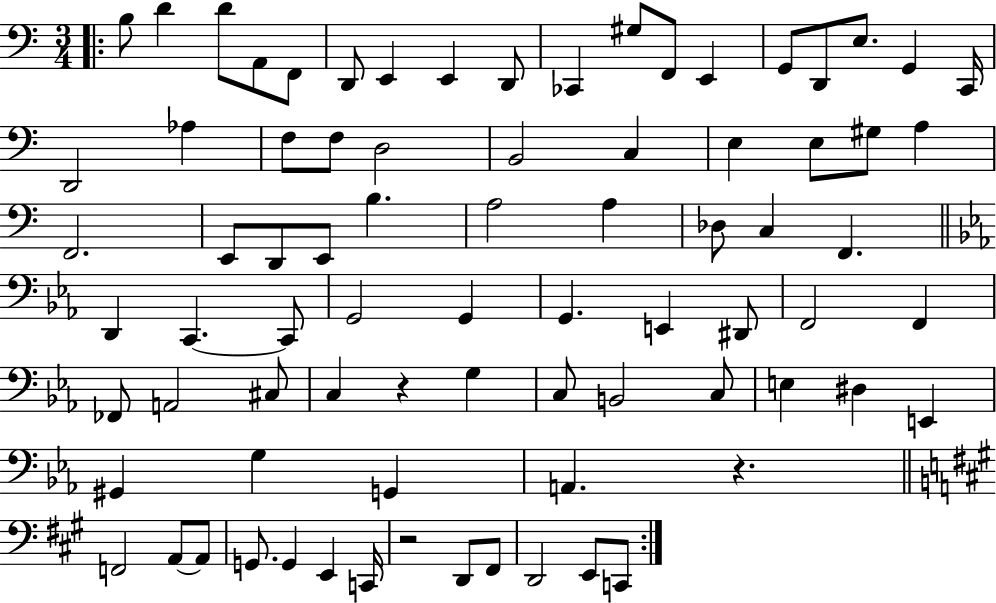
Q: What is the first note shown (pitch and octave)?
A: B3